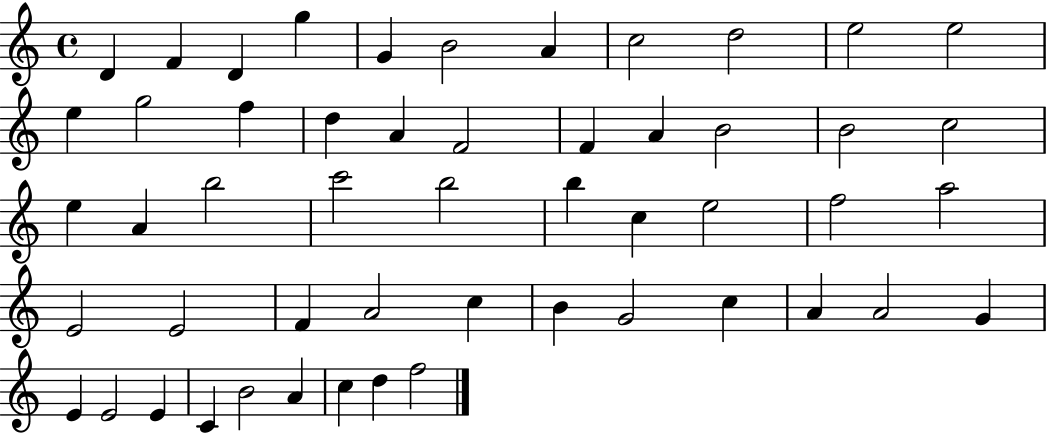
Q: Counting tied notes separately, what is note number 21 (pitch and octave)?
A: B4